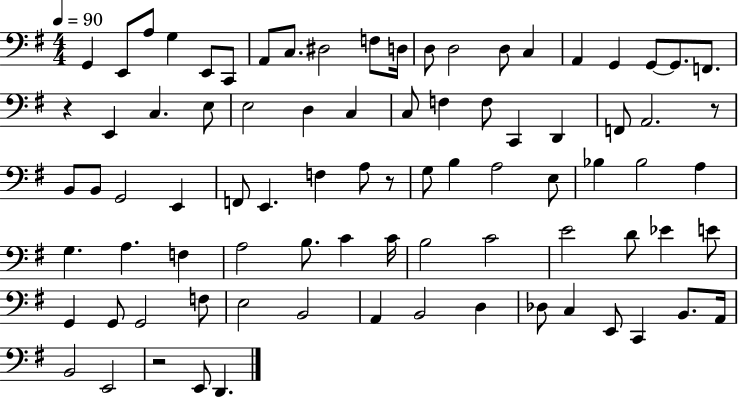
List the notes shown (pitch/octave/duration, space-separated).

G2/q E2/e A3/e G3/q E2/e C2/e A2/e C3/e. D#3/h F3/e D3/s D3/e D3/h D3/e C3/q A2/q G2/q G2/e G2/e. F2/e. R/q E2/q C3/q. E3/e E3/h D3/q C3/q C3/e F3/q F3/e C2/q D2/q F2/e A2/h. R/e B2/e B2/e G2/h E2/q F2/e E2/q. F3/q A3/e R/e G3/e B3/q A3/h E3/e Bb3/q Bb3/h A3/q G3/q. A3/q. F3/q A3/h B3/e. C4/q C4/s B3/h C4/h E4/h D4/e Eb4/q E4/e G2/q G2/e G2/h F3/e E3/h B2/h A2/q B2/h D3/q Db3/e C3/q E2/e C2/q B2/e. A2/s B2/h E2/h R/h E2/e D2/q.